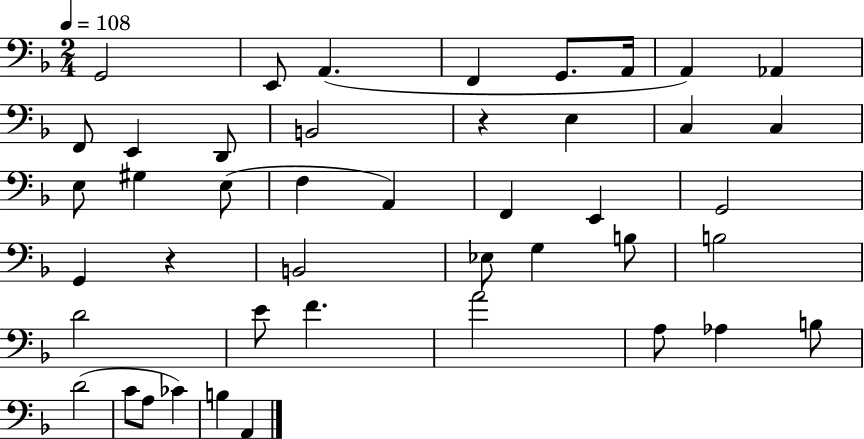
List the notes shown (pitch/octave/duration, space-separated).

G2/h E2/e A2/q. F2/q G2/e. A2/s A2/q Ab2/q F2/e E2/q D2/e B2/h R/q E3/q C3/q C3/q E3/e G#3/q E3/e F3/q A2/q F2/q E2/q G2/h G2/q R/q B2/h Eb3/e G3/q B3/e B3/h D4/h E4/e F4/q. A4/h A3/e Ab3/q B3/e D4/h C4/e A3/e Cb4/q B3/q A2/q